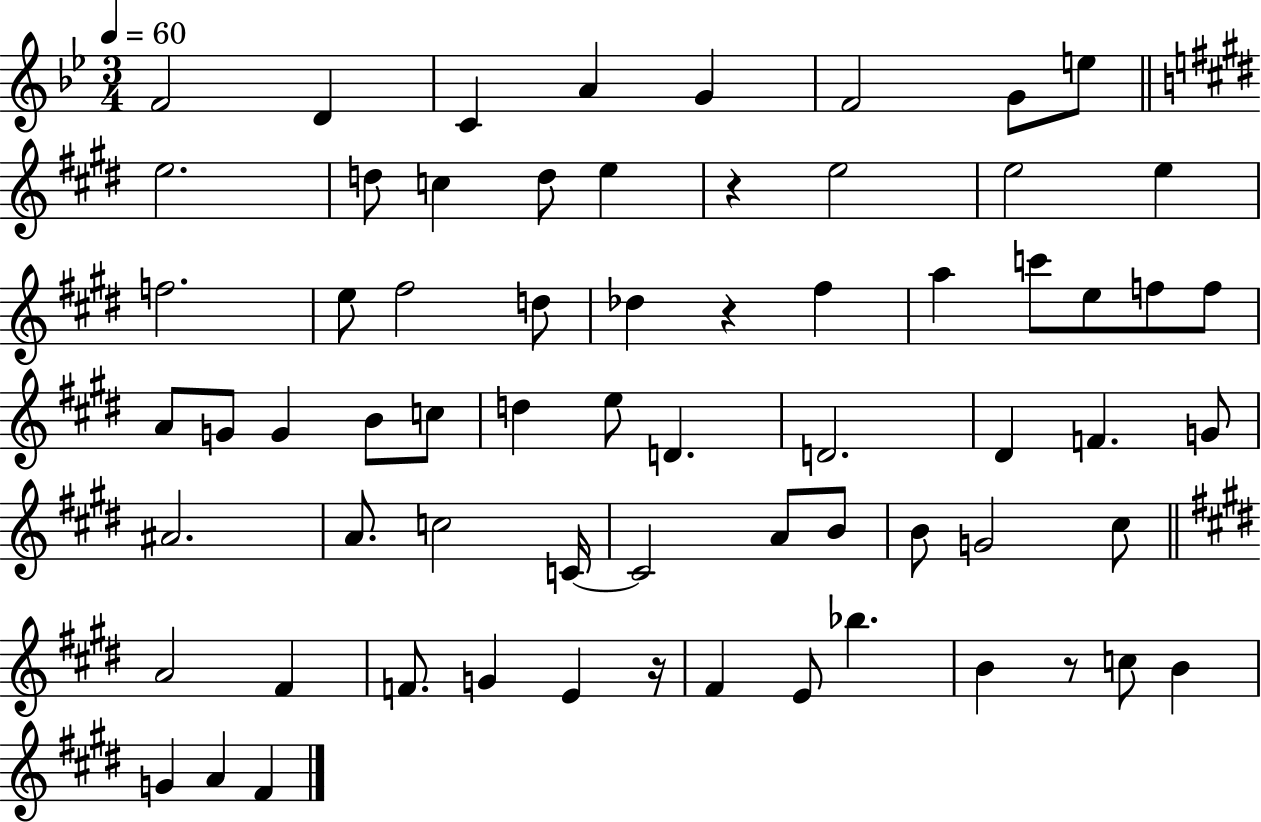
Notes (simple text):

F4/h D4/q C4/q A4/q G4/q F4/h G4/e E5/e E5/h. D5/e C5/q D5/e E5/q R/q E5/h E5/h E5/q F5/h. E5/e F#5/h D5/e Db5/q R/q F#5/q A5/q C6/e E5/e F5/e F5/e A4/e G4/e G4/q B4/e C5/e D5/q E5/e D4/q. D4/h. D#4/q F4/q. G4/e A#4/h. A4/e. C5/h C4/s C4/h A4/e B4/e B4/e G4/h C#5/e A4/h F#4/q F4/e. G4/q E4/q R/s F#4/q E4/e Bb5/q. B4/q R/e C5/e B4/q G4/q A4/q F#4/q